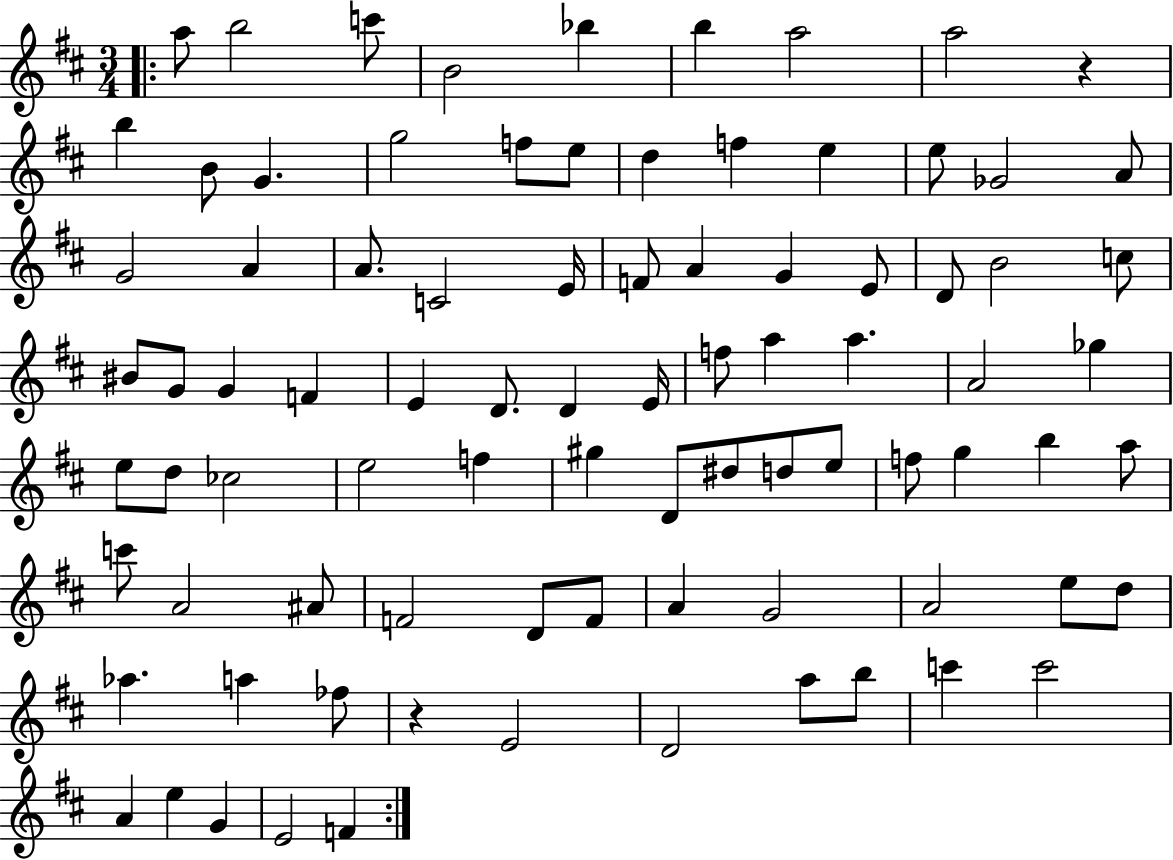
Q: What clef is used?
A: treble